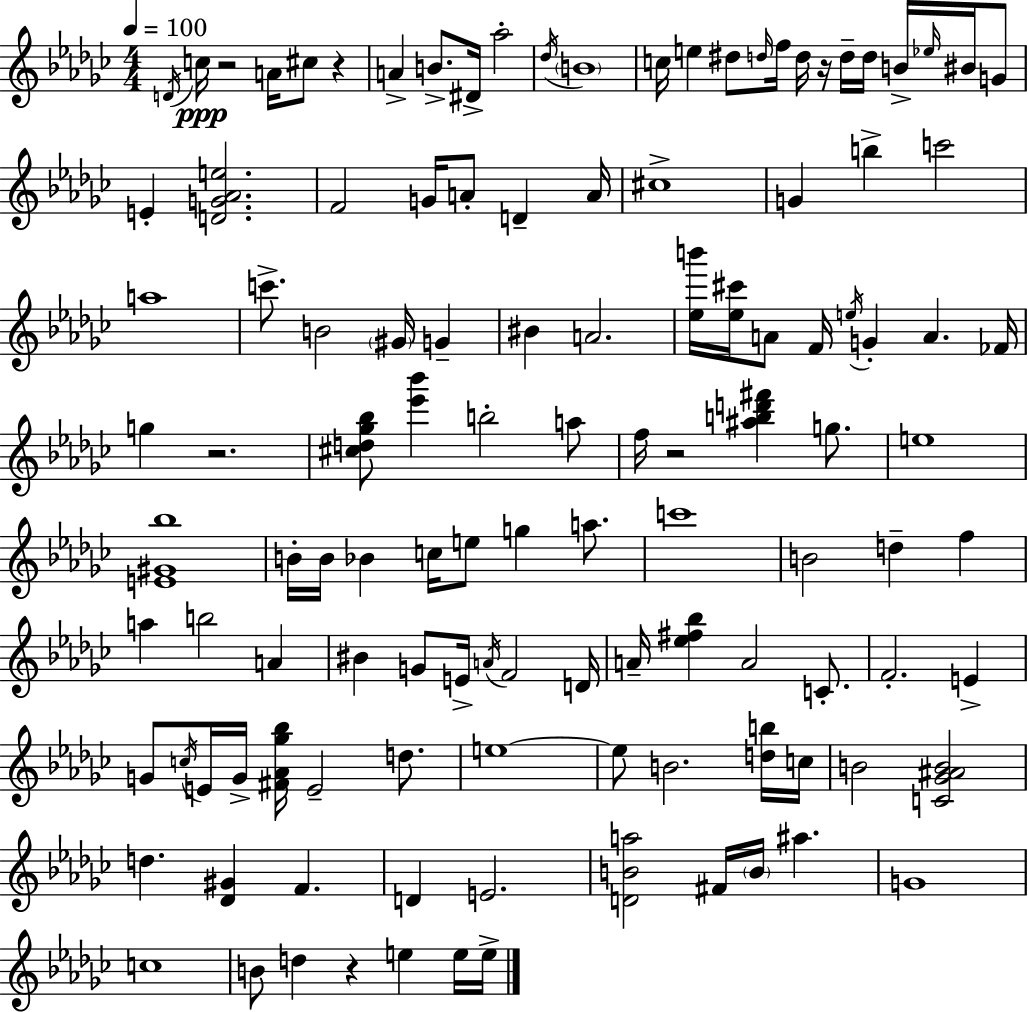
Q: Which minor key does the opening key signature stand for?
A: Eb minor